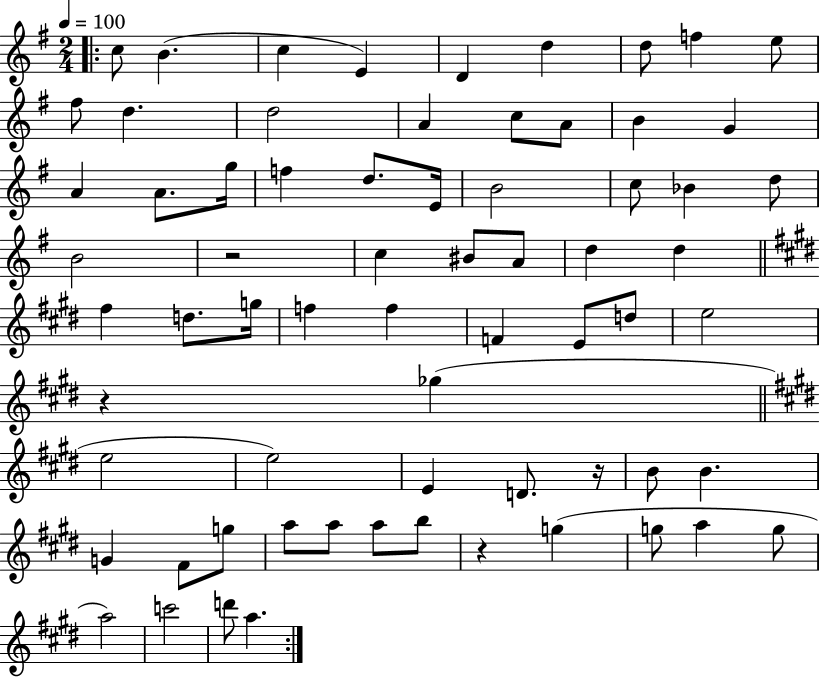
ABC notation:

X:1
T:
M:2/4
L:1/8
Q:1/4=100
K:G
|: c (B3 | c2 E2) | D2 d2 | d =f2 e |
f d3 | d4 | A2 c A | B2 G2 |
A2 A3/2 g/2 | =f2 d3/2 E/2 | B4 | c _B2 d |
B4 | z4 | c2 ^B A | d2 d2 ||
K:E
f2 =d3/2 =g/2 | =f2 =f2 | =F2 E =d | e4 |
z2 (_g2 ||
K:E
e4 | e4) | E2 =D3/2 z/2 | B B3 |
=G2 F =g | a a a b | z2 (=g2 | =g a2 =g |
a4) | =c'4 | =d' a3 :|